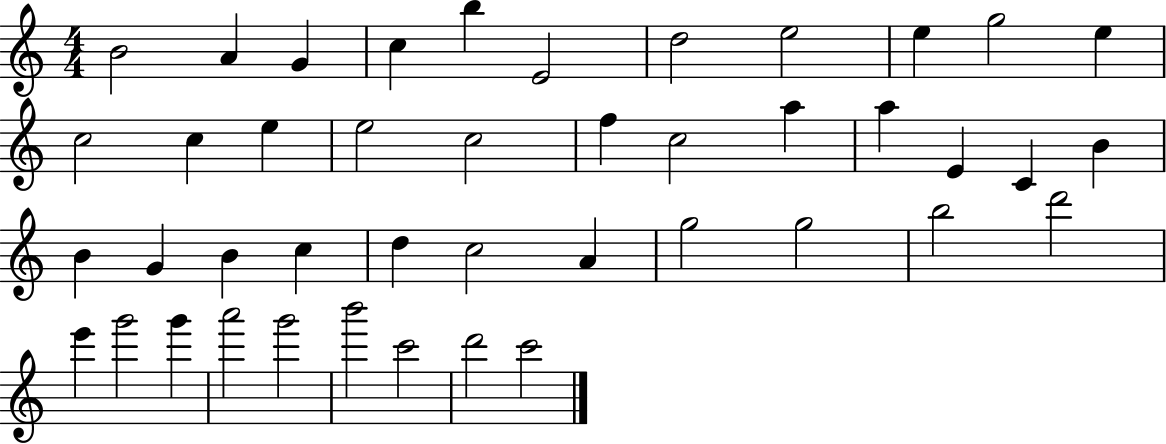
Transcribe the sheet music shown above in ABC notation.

X:1
T:
M:4/4
L:1/8
K:C
B4 A2 G2 | c2 b2 E4 | d4 e4 | e2 g4 e2 |
c4 c2 e2 | e4 c4 | f2 c4 a2 | a2 E2 C2 B2 |
B2 G2 B2 c2 | d2 c4 A2 | g4 g4 | b4 d'4 |
e'2 g'4 g'2 | a'4 g'4 | b'4 c'4 | d'4 c'4 |]